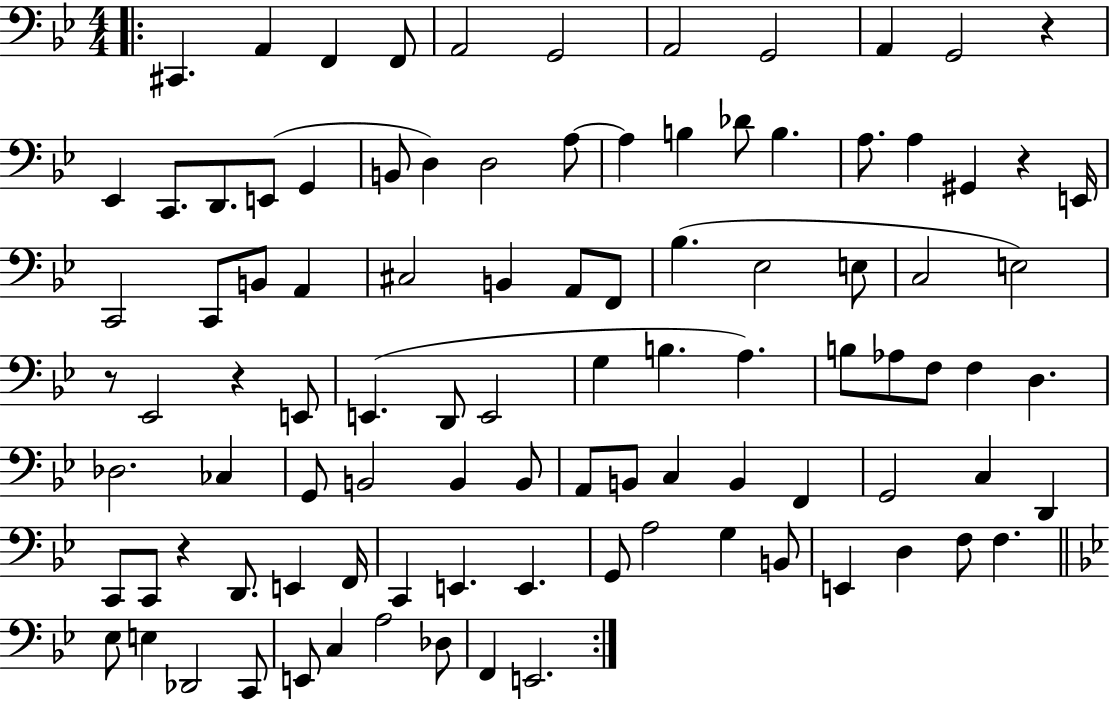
{
  \clef bass
  \numericTimeSignature
  \time 4/4
  \key bes \major
  \repeat volta 2 { \bar ".|:" cis,4. a,4 f,4 f,8 | a,2 g,2 | a,2 g,2 | a,4 g,2 r4 | \break ees,4 c,8. d,8. e,8( g,4 | b,8 d4) d2 a8~ | a4 b4 des'8 b4. | a8. a4 gis,4 r4 e,16 | \break c,2 c,8 b,8 a,4 | cis2 b,4 a,8 f,8 | bes4.( ees2 e8 | c2 e2) | \break r8 ees,2 r4 e,8 | e,4.( d,8 e,2 | g4 b4. a4.) | b8 aes8 f8 f4 d4. | \break des2. ces4 | g,8 b,2 b,4 b,8 | a,8 b,8 c4 b,4 f,4 | g,2 c4 d,4 | \break c,8 c,8 r4 d,8. e,4 f,16 | c,4 e,4. e,4. | g,8 a2 g4 b,8 | e,4 d4 f8 f4. | \break \bar "||" \break \key bes \major ees8 e4 des,2 c,8 | e,8 c4 a2 des8 | f,4 e,2. | }
}